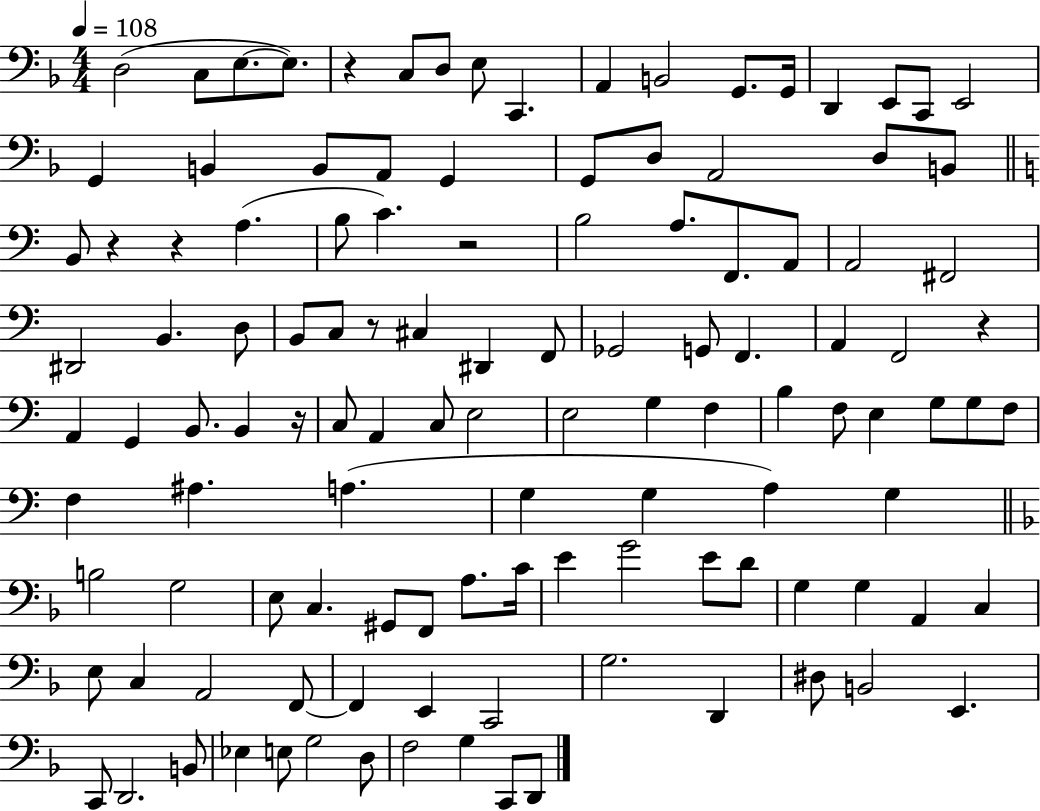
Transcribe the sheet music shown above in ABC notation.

X:1
T:
M:4/4
L:1/8
Q:1/4=108
K:F clef=bass
(D,4 C, E,3/2- E,3/2) | z2 C, D, E, C,,3 | A,,2 =B,,4 G,,3/2 G,,/2 | D,,2 E,, C,, E,,4 |
G,,2 =B,,2 =B,, A,, G,,2 | G,, D, A,,4 D, =B,, ||
K:C clef=bass
B,, z2 z2 (A,3 | B, C3) z4 | B,4 A,3/2 F,,3/2 A,, | A,,4 ^F,,4 |
^D,,4 B,,3 =D, | B,, C, z ^C,2 ^D,,2 F,, | _G,,4 =G,, F,,3 | A,,2 F,,4 z2 |
A,,2 G,,2 B,,3/2 B,,2 z/2 | C, A,,2 C, E,4 | E,4 G,2 F,2 | B,2 F, E,2 G, G, F, |
F,2 ^A,3 (=A,3 | G,2 G,2 A,2) G,2 ||
K:Dm clef=bass
=B,4 G,4 | E, C,3 ^G,, F,, A,3/2 C/2 | E2 G4 E D | G,2 G,2 A,,2 C,2 |
E, C,2 A,,4 F,,- | F,,2 E,,2 C,,4 | G,6 D,,2 | ^D, =B,,4 E,,3 |
C,, D,,6 =B,, | _E,2 =E, G,4 D, | F,4 G,2 C,, D,, |]